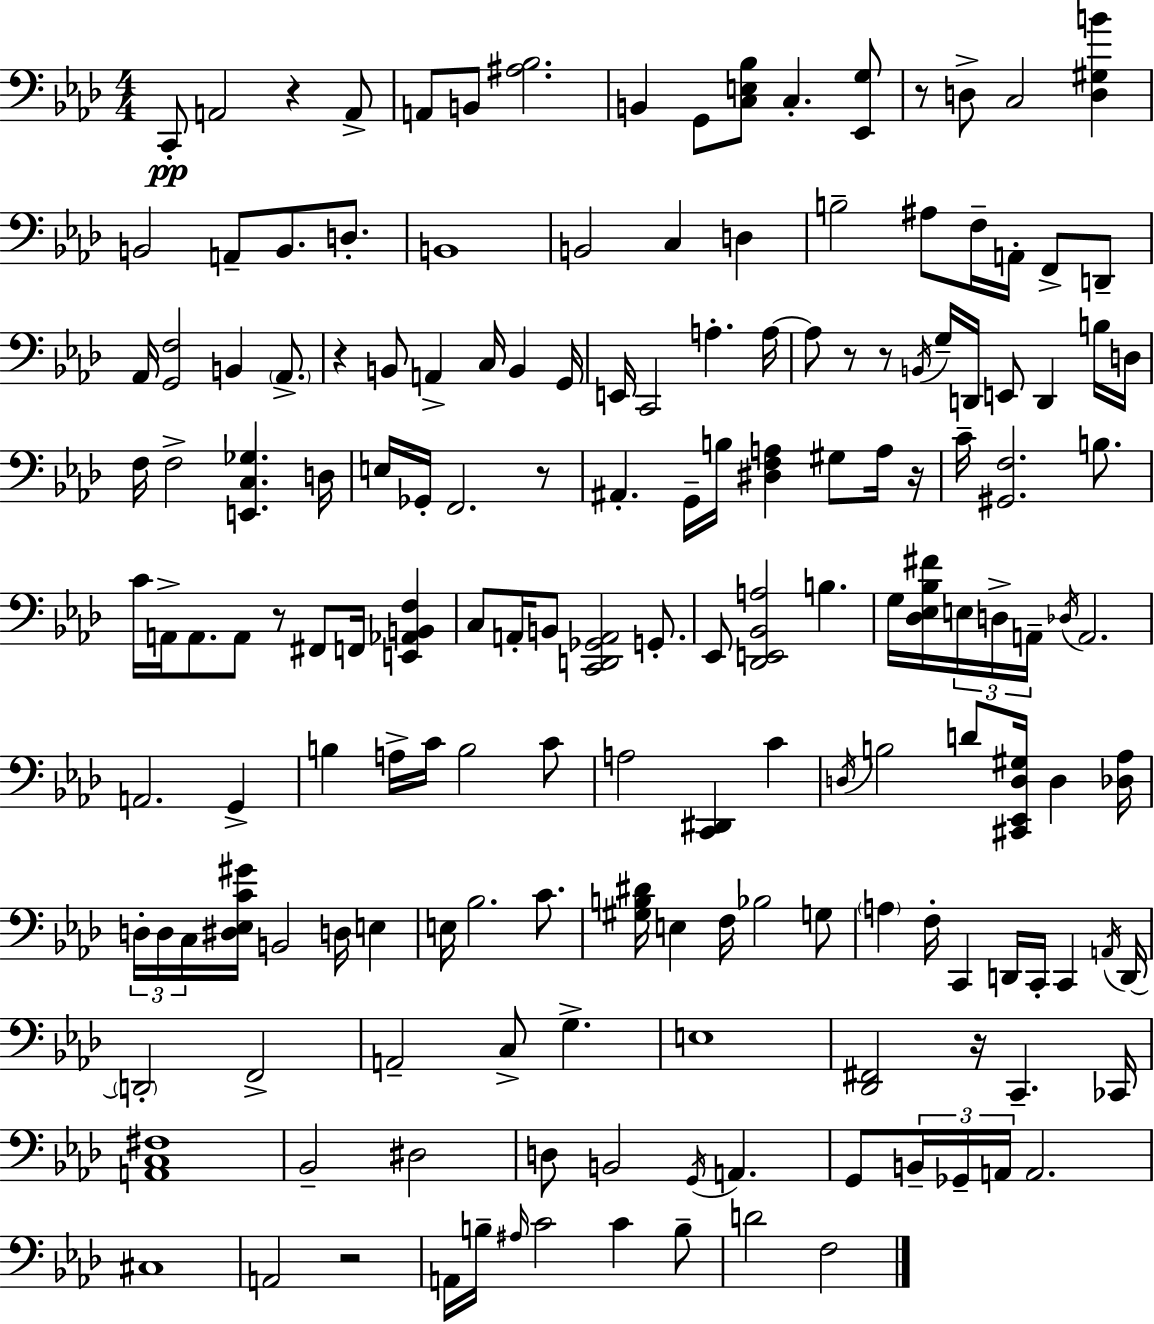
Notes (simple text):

C2/e A2/h R/q A2/e A2/e B2/e [A#3,Bb3]/h. B2/q G2/e [C3,E3,Bb3]/e C3/q. [Eb2,G3]/e R/e D3/e C3/h [D3,G#3,B4]/q B2/h A2/e B2/e. D3/e. B2/w B2/h C3/q D3/q B3/h A#3/e F3/s A2/s F2/e D2/e Ab2/s [G2,F3]/h B2/q Ab2/e. R/q B2/e A2/q C3/s B2/q G2/s E2/s C2/h A3/q. A3/s A3/e R/e R/e {B2/s} G3/s D2/s E2/e D2/q B3/s D3/s F3/s F3/h [E2,C3,Gb3]/q. D3/s E3/s Gb2/s F2/h. R/e A#2/q. G2/s B3/s [D#3,F3,A3]/q G#3/e A3/s R/s C4/s [G#2,F3]/h. B3/e. C4/s A2/s A2/e. A2/e R/e F#2/e F2/s [E2,Ab2,B2,F3]/q C3/e A2/s B2/e [C2,D2,Gb2,A2]/h G2/e. Eb2/e [Db2,E2,Bb2,A3]/h B3/q. G3/s [Db3,Eb3,Bb3,F#4]/s 3(E3/s D3/s A2/s) {Db3/s} A2/h. A2/h. G2/q B3/q A3/s C4/s B3/h C4/e A3/h [C2,D#2]/q C4/q {D3/s} B3/h D4/e [C#2,Eb2,D3,G#3]/s D3/q [Db3,Ab3]/s 3(D3/s D3/s C3/s) [D#3,Eb3,C4,G#4]/s B2/h D3/s E3/q E3/s Bb3/h. C4/e. [G#3,B3,D#4]/s E3/q F3/s Bb3/h G3/e A3/q F3/s C2/q D2/s C2/s C2/q {A2/s} D2/s D2/h F2/h A2/h C3/e G3/q. E3/w [Db2,F#2]/h R/s C2/q. Cb2/s [A2,C3,F#3]/w Bb2/h D#3/h D3/e B2/h {G2/s} A2/q. G2/e 3(B2/s Gb2/s A2/s) A2/h. C#3/w A2/h R/h A2/s B3/s {A#3/s} C4/h C4/q B3/e D4/h F3/h